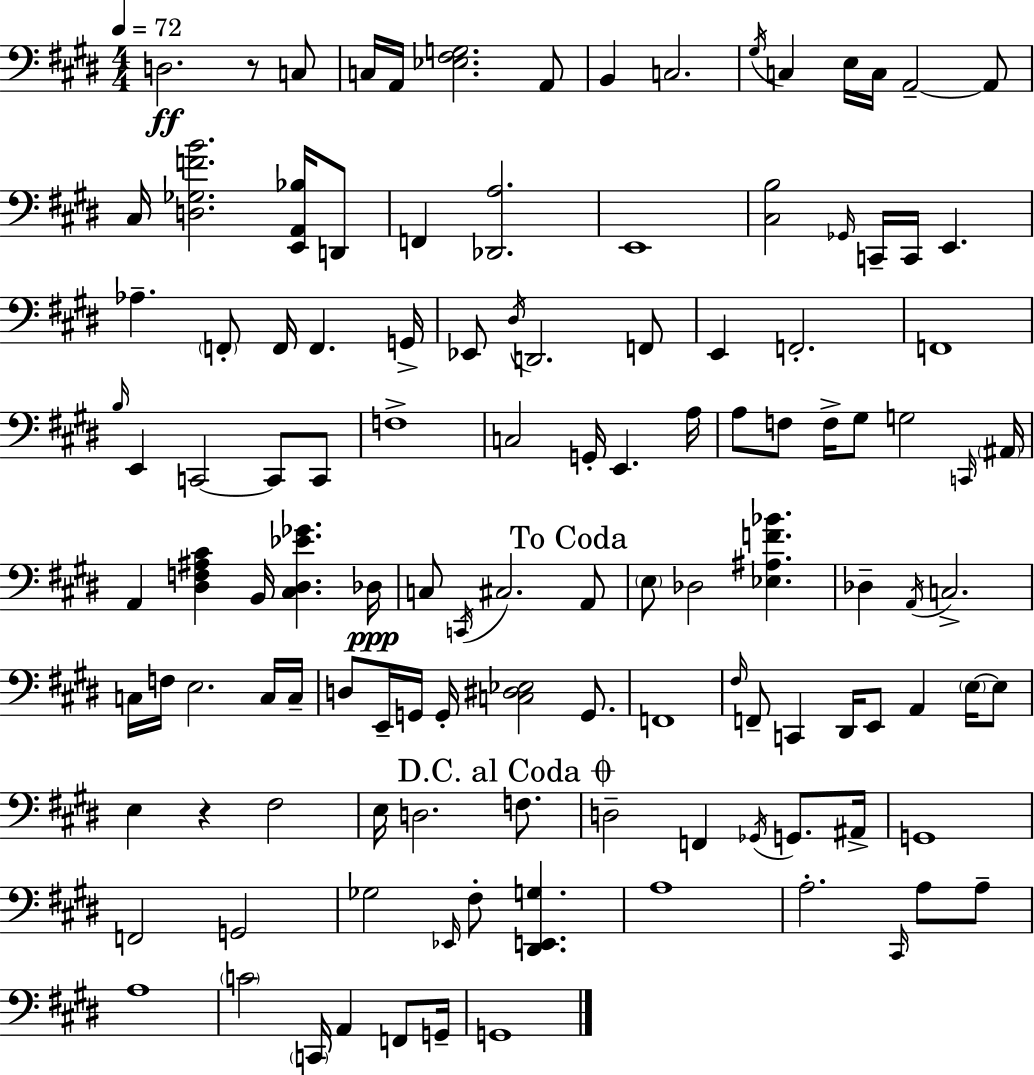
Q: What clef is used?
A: bass